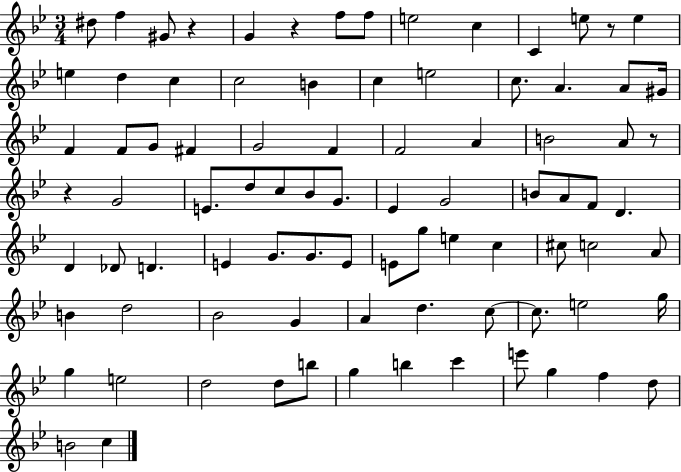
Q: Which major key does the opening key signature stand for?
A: Bb major